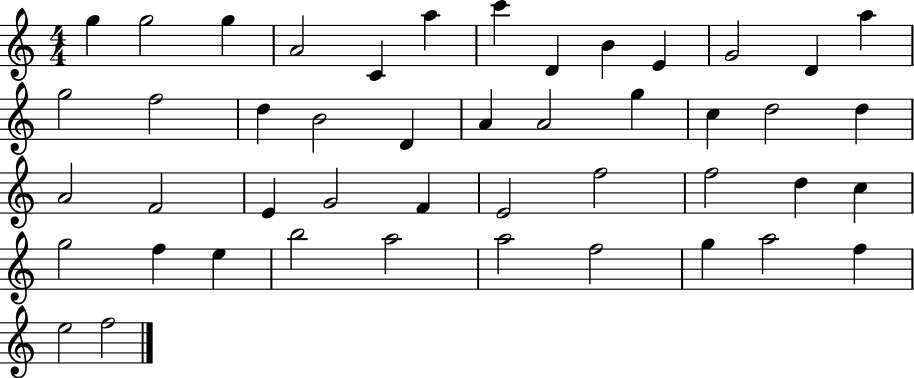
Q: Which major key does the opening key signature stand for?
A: C major